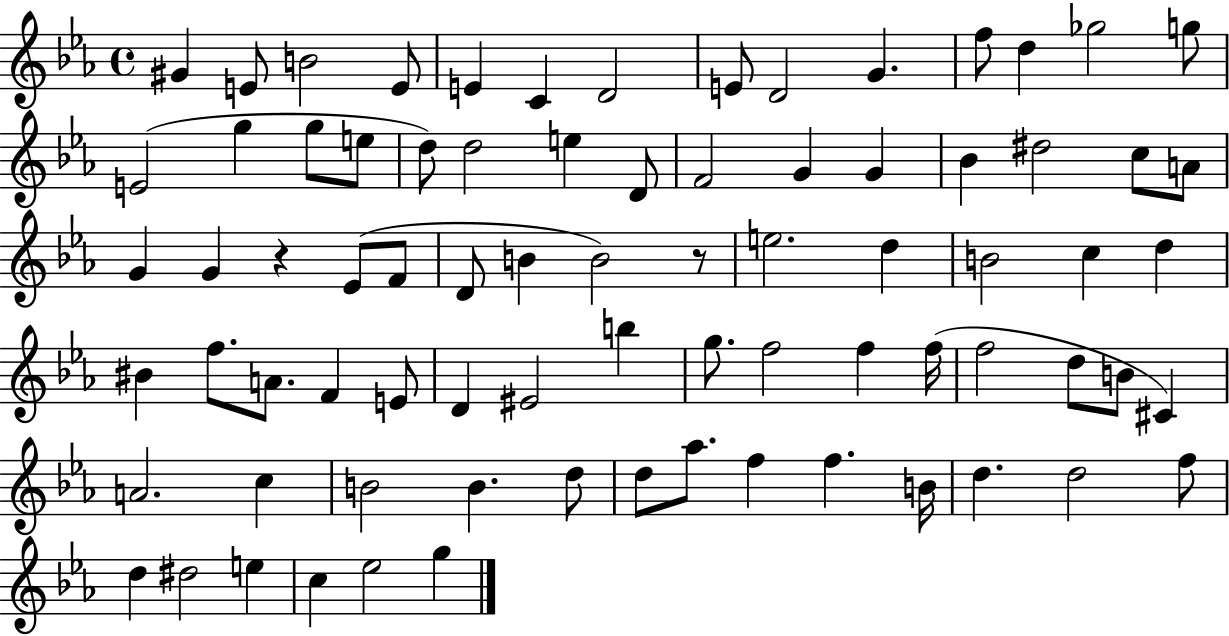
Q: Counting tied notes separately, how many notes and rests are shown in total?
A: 78